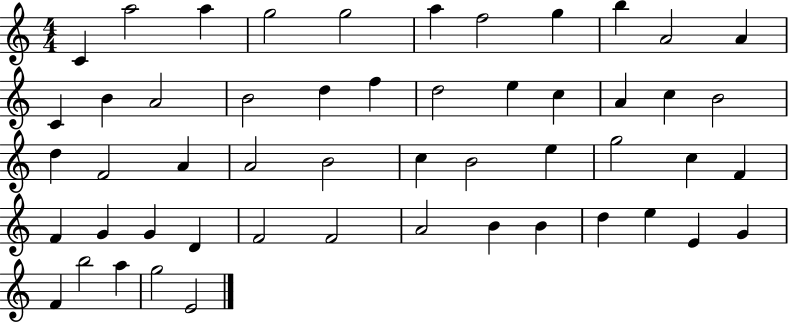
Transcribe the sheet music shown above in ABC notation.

X:1
T:
M:4/4
L:1/8
K:C
C2 a4 a2 | g4 g4 | a2 f4 g2 | b2 A4 A2 |
C2 B2 A4 | B4 d2 f2 | d4 e2 c2 | A2 c2 B4 |
d2 F4 A2 | A4 B4 | c2 B4 e2 | g4 c2 F2 |
F2 G2 G2 D2 | F4 F4 | A4 B2 B2 | d2 e2 E2 G2 |
F2 b4 a2 | g4 E4 |]